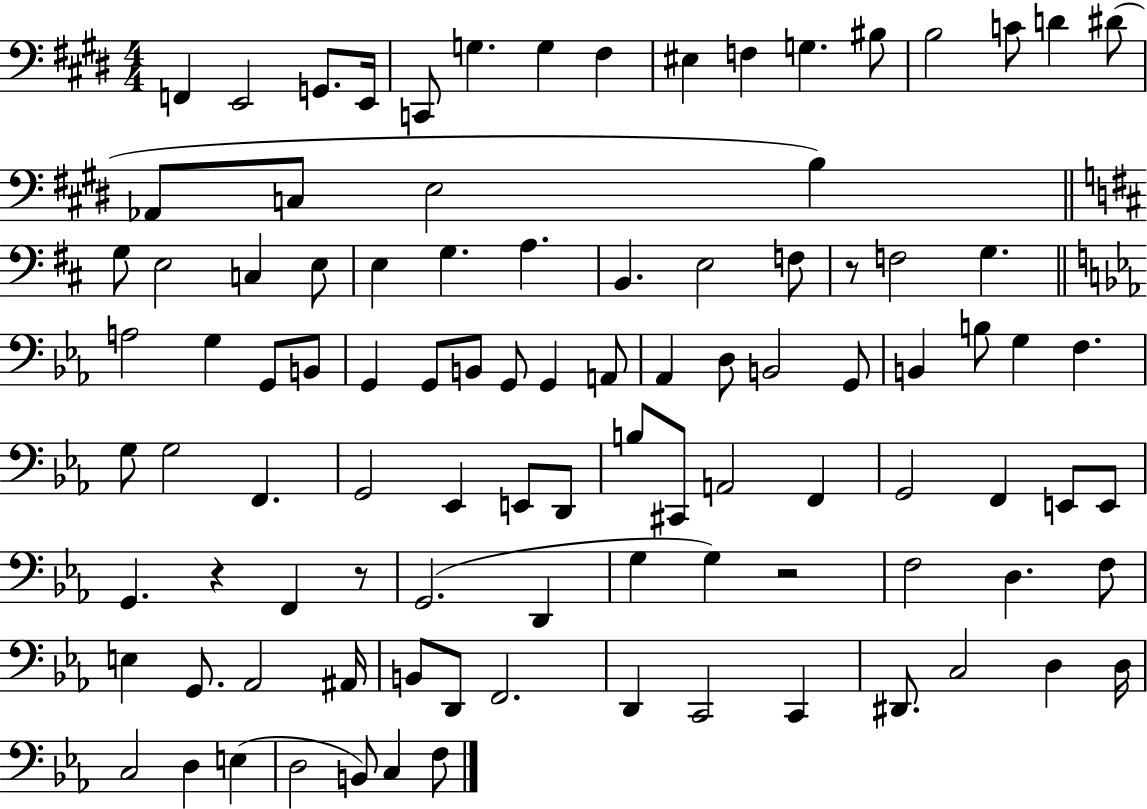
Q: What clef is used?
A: bass